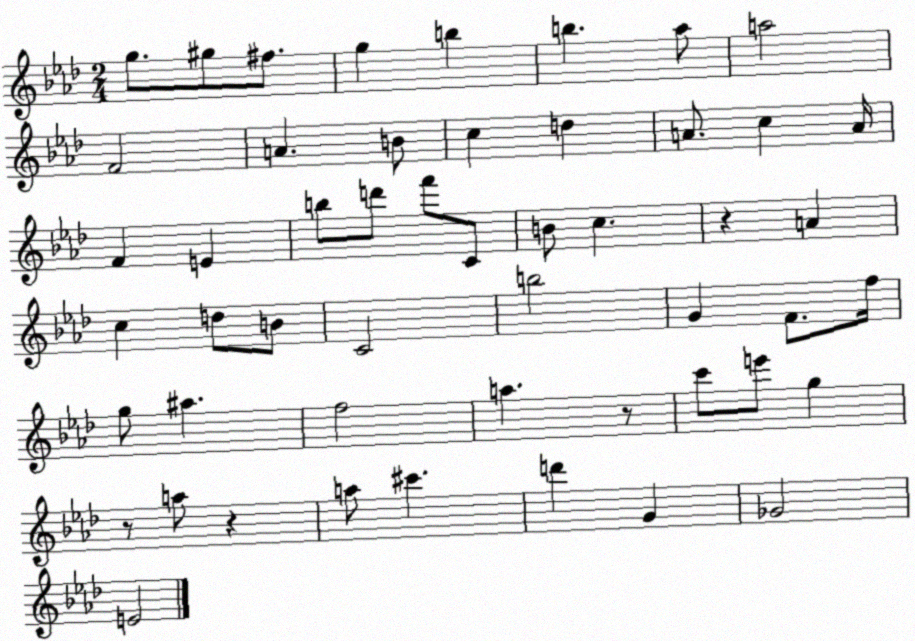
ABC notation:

X:1
T:
M:2/4
L:1/8
K:Ab
g3/2 ^g ^f3/2 | g2 =b2 | =b3 a | =a4 |
F4 | =A3 =B | c2 =d2 | =A3/2 c2 =A/2 |
F2 =E2 | =b =d' f' C | =B c3 | z2 =A2 |
c2 =d =B | C4 | =b4 | G2 F3/2 f/2 |
g ^a3 | f4 | =a3 z | c' =e' g2 |
z =a z2 | =a ^c'3 | =d'2 G2 | _G4 |
=E4 |]